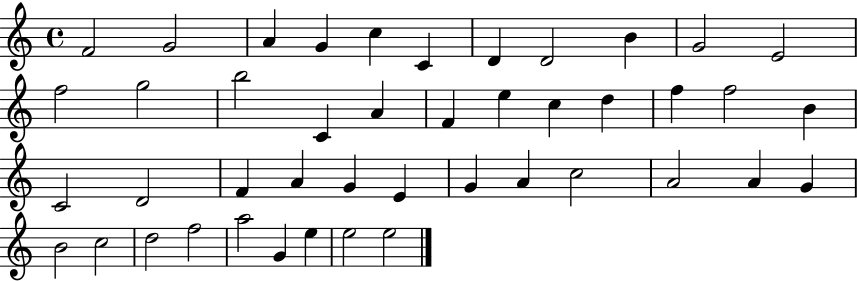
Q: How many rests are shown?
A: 0